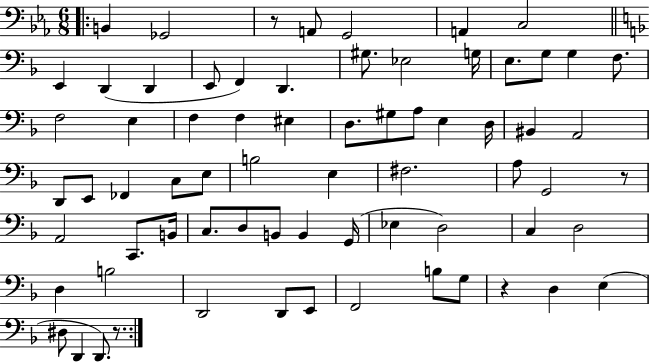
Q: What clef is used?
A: bass